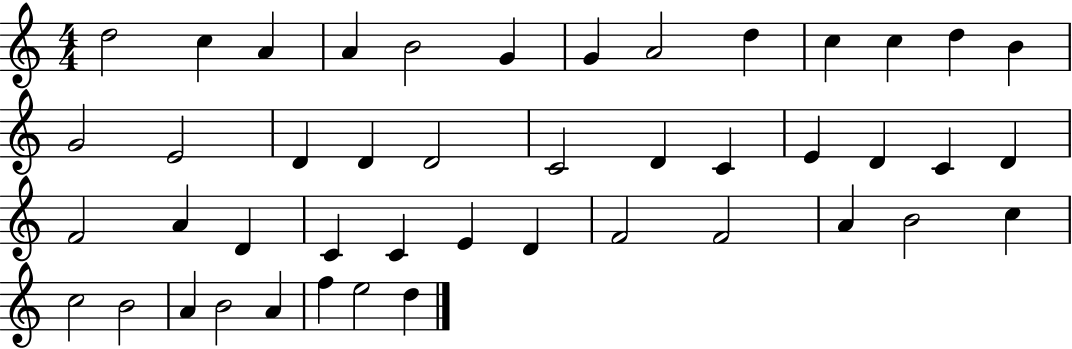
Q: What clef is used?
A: treble